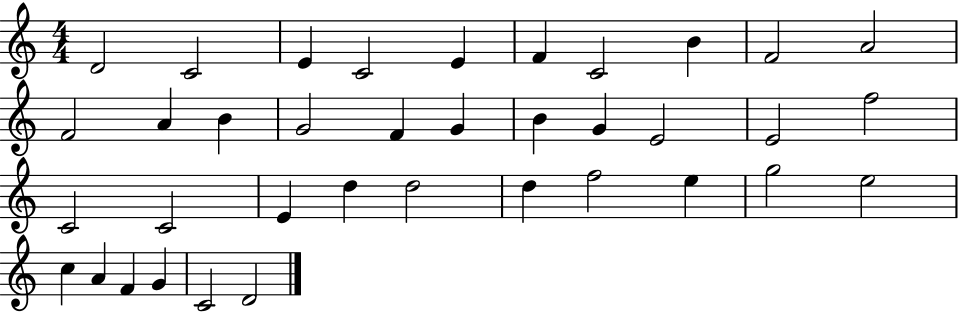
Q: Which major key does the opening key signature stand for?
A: C major